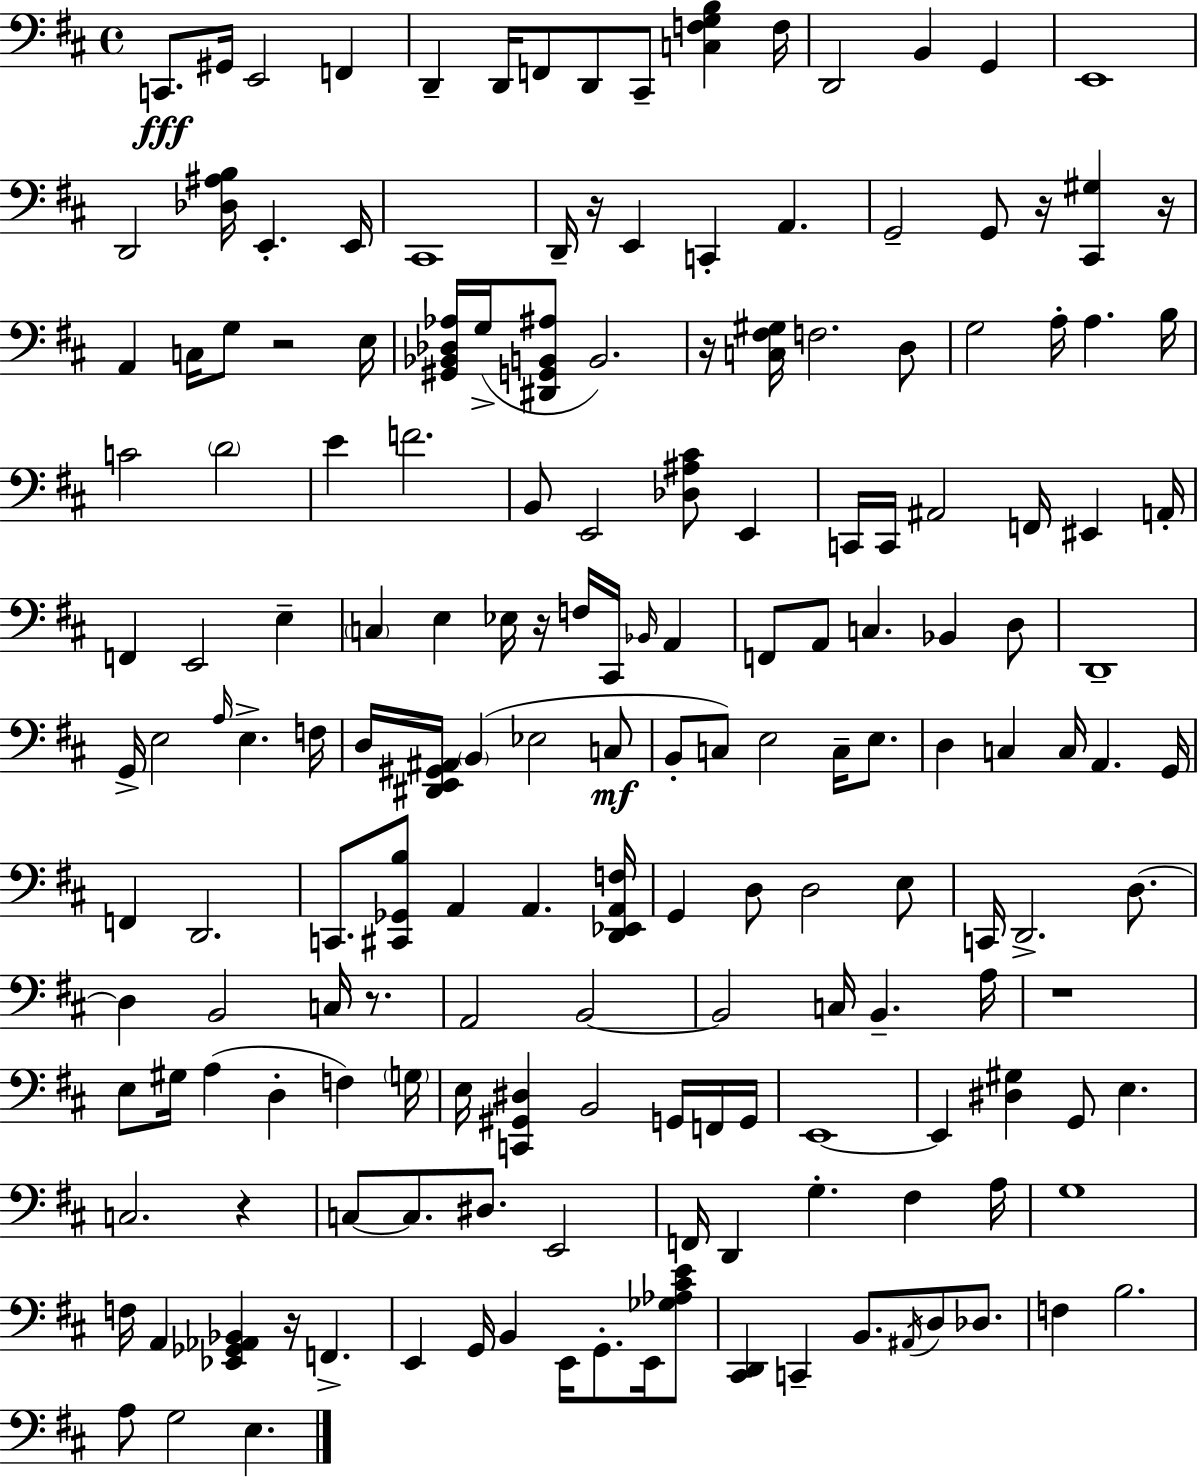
{
  \clef bass
  \time 4/4
  \defaultTimeSignature
  \key d \major
  c,8.\fff gis,16 e,2 f,4 | d,4-- d,16 f,8 d,8 cis,8-- <c f g b>4 f16 | d,2 b,4 g,4 | e,1 | \break d,2 <des ais b>16 e,4.-. e,16 | cis,1 | d,16-- r16 e,4 c,4-. a,4. | g,2-- g,8 r16 <cis, gis>4 r16 | \break a,4 c16 g8 r2 e16 | <gis, bes, des aes>16 g16->( <dis, g, b, ais>8 b,2.) | r16 <c fis gis>16 f2. d8 | g2 a16-. a4. b16 | \break c'2 \parenthesize d'2 | e'4 f'2. | b,8 e,2 <des ais cis'>8 e,4 | c,16 c,16 ais,2 f,16 eis,4 a,16-. | \break f,4 e,2 e4-- | \parenthesize c4 e4 ees16 r16 f16 cis,16 \grace { bes,16 } a,4 | f,8 a,8 c4. bes,4 d8 | d,1-- | \break g,16-> e2 \grace { a16 } e4.-> f16 | d16 <dis, e, gis, ais,>16 \parenthesize b,4( ees2 c8\mf | b,8-. c8) e2 c16-- e8. | d4 c4 c16 a,4. g,16 | \break f,4 d,2. | c,8. <cis, ges, b>8 a,4 a,4. <d, ees, a, f>16 | g,4 d8 d2 e8 | c,16 d,2.-> d8.~ | \break d4 b,2 c16 r8. | a,2 b,2~ | b,2 c16 b,4.-- a16 | r1 | \break e8 gis16 a4( d4-. f4) \parenthesize g16 | e16 <c, gis, dis>4 b,2 g,16 f,16 g,16 | e,1~ | e,4 <dis gis>4 g,8 e4. | \break c2. r4 | c8~ c8. dis8. e,2 | f,16 d,4 g4.-. fis4 a16 | g1 | \break f16 a,4 <ees, ges, aes, bes,>4 r16 f,4.-> | e,4 g,16 b,4 e,16 g,8.-. e,16 <ges aes cis' e'>8 | <cis, d,>4 c,4-- b,8. \acciaccatura { ais,16 } d8 des8. | f4 b2. | \break a8 g2 e4. | \bar "|."
}